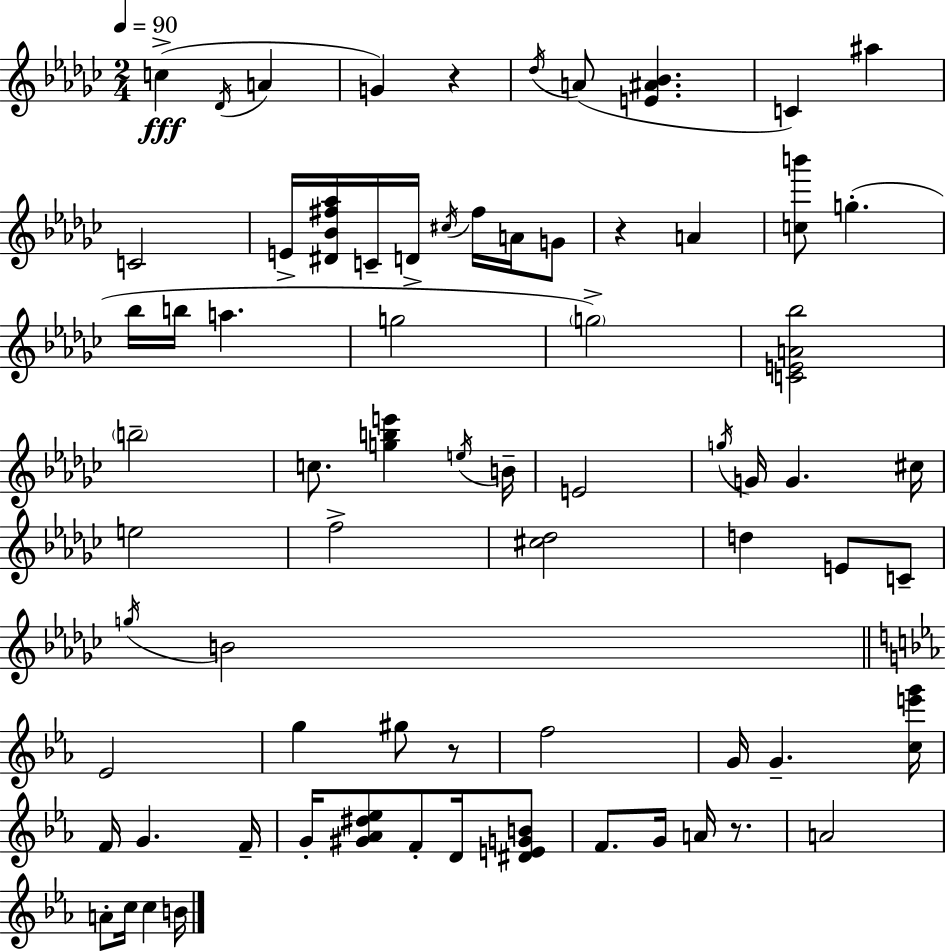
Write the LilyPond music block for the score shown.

{
  \clef treble
  \numericTimeSignature
  \time 2/4
  \key ees \minor
  \tempo 4 = 90
  c''4->(\fff \acciaccatura { des'16 } a'4 | g'4) r4 | \acciaccatura { des''16 } a'8( <e' ais' bes'>4. | c'4) ais''4 | \break c'2 | e'16-> <dis' bes' fis'' aes''>16 c'16-- d'16-> \acciaccatura { cis''16 } fis''16 a'16 g'8 | r4 a'4 | <c'' b'''>8 g''4.-.( | \break bes''16 b''16 a''4. | g''2 | \parenthesize g''2->) | <c' e' a' bes''>2 | \break \parenthesize b''2-- | c''8. <g'' b'' e'''>4 \acciaccatura { e''16 } b'16-- | e'2 | \acciaccatura { g''16 } g'16 g'4. cis''16 | \break e''2 | f''2-> | <cis'' des''>2 | d''4 e'8 c'8-- | \break \acciaccatura { g''16 } b'2 | \bar "||" \break \key c \minor ees'2 | g''4 gis''8 r8 | f''2 | g'16 g'4.-- <c'' e''' g'''>16 | \break f'16 g'4. f'16-- | g'16-. <gis' aes' dis'' ees''>8 f'8-. d'16 <dis' e' g' b'>8 | f'8. g'16 a'16 r8. | a'2 | \break a'8-. c''16 c''4 b'16 | \bar "|."
}